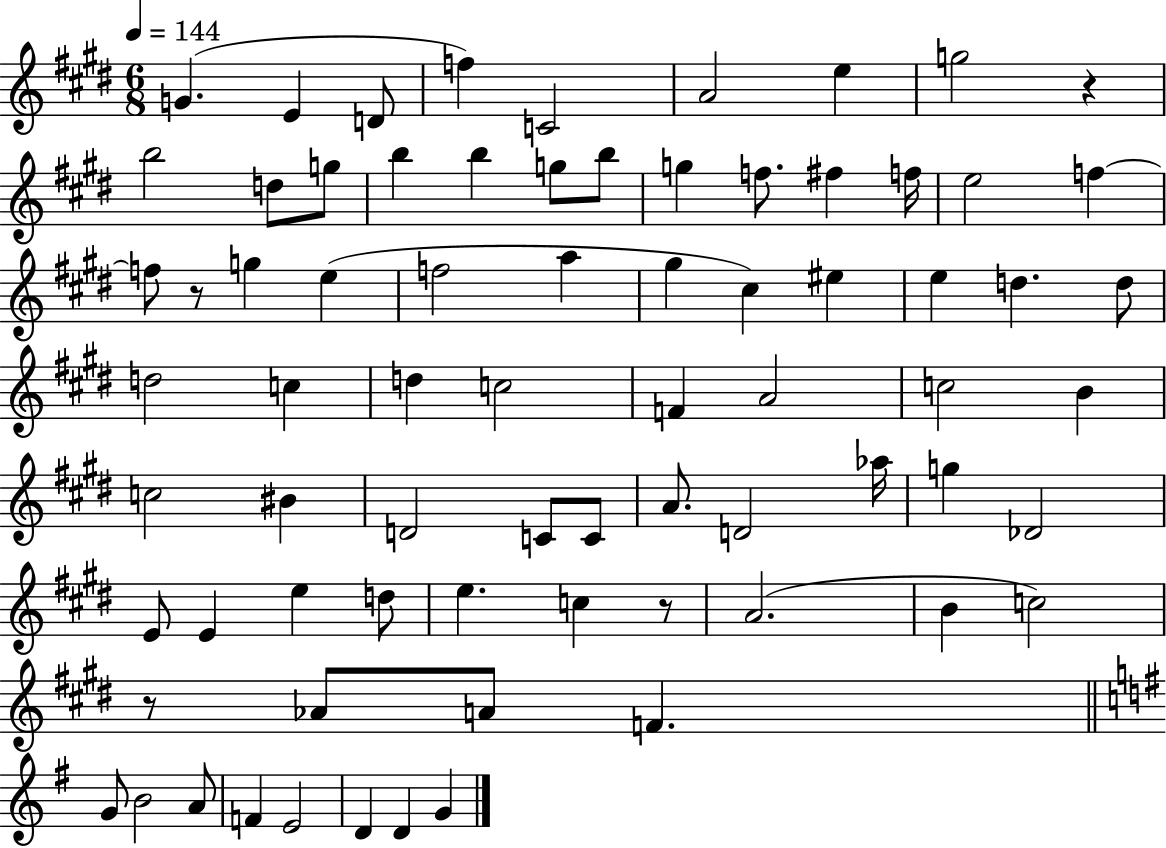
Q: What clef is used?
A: treble